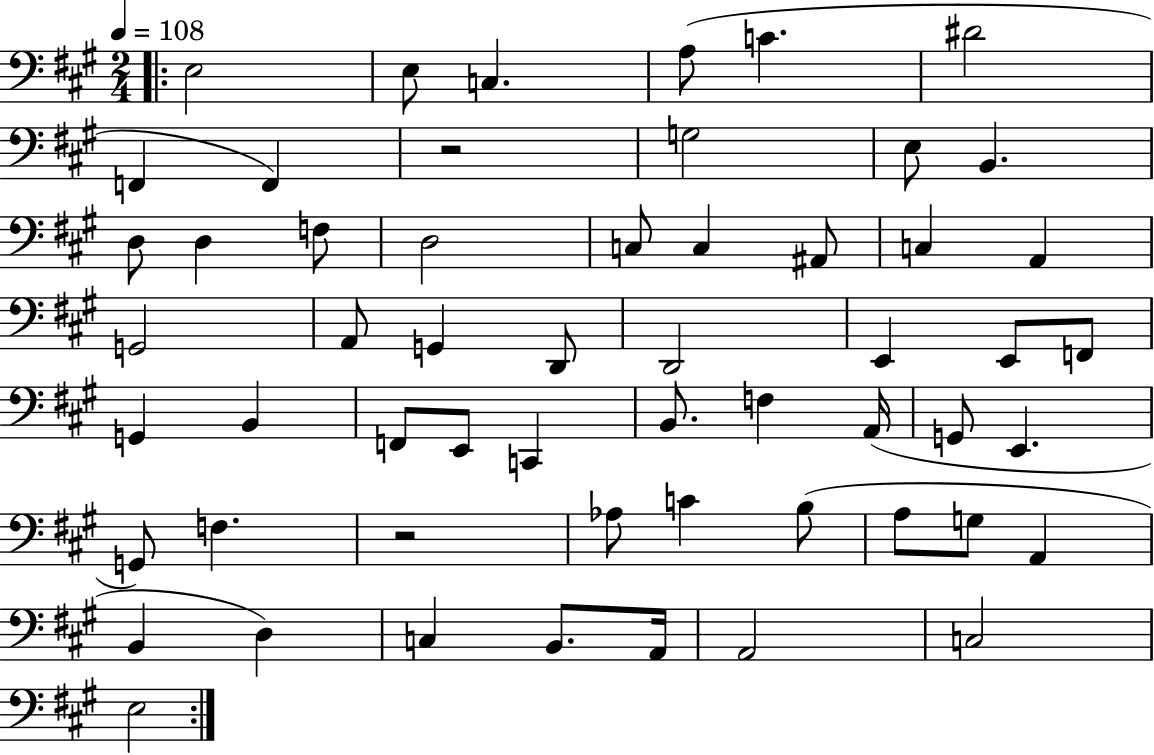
E3/h E3/e C3/q. A3/e C4/q. D#4/h F2/q F2/q R/h G3/h E3/e B2/q. D3/e D3/q F3/e D3/h C3/e C3/q A#2/e C3/q A2/q G2/h A2/e G2/q D2/e D2/h E2/q E2/e F2/e G2/q B2/q F2/e E2/e C2/q B2/e. F3/q A2/s G2/e E2/q. G2/e F3/q. R/h Ab3/e C4/q B3/e A3/e G3/e A2/q B2/q D3/q C3/q B2/e. A2/s A2/h C3/h E3/h